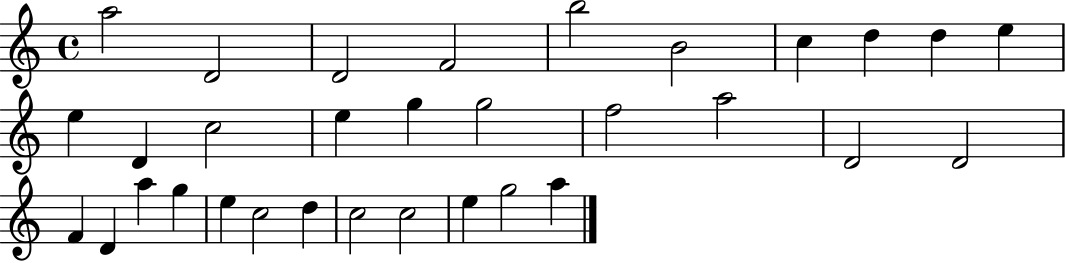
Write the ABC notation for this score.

X:1
T:
M:C
L:1/8
K:C
a4 D4 | D4 F4 | b4 B4 | c2 d2 d2 e2 |
e2 D2 c4 | e2 g2 g4 | f4 a4 | D4 D4 |
F2 D2 a2 g2 | e2 c4 d2 | c4 c4 | e2 g4 a2 |]